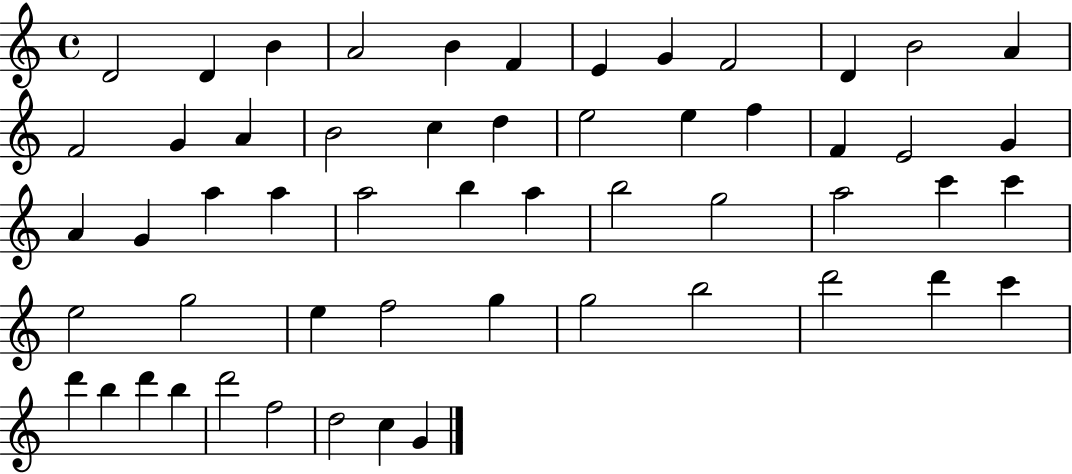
D4/h D4/q B4/q A4/h B4/q F4/q E4/q G4/q F4/h D4/q B4/h A4/q F4/h G4/q A4/q B4/h C5/q D5/q E5/h E5/q F5/q F4/q E4/h G4/q A4/q G4/q A5/q A5/q A5/h B5/q A5/q B5/h G5/h A5/h C6/q C6/q E5/h G5/h E5/q F5/h G5/q G5/h B5/h D6/h D6/q C6/q D6/q B5/q D6/q B5/q D6/h F5/h D5/h C5/q G4/q